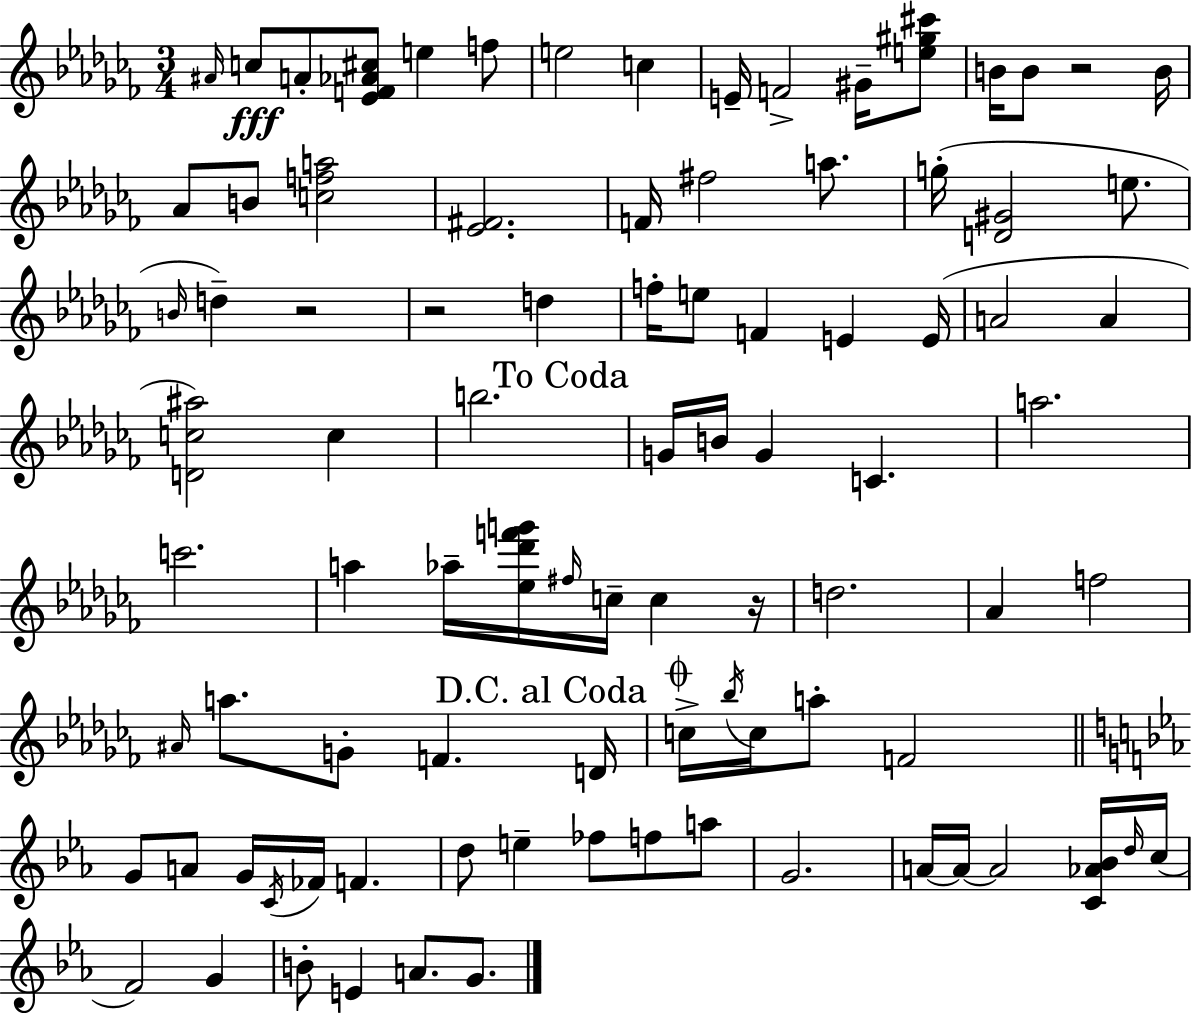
{A#4/s} C5/e A4/e [Eb4,F4,Ab4,C#5]/e E5/q F5/e E5/h C5/q E4/s F4/h G#4/s [E5,G#5,C#6]/e B4/s B4/e R/h B4/s Ab4/e B4/e [C5,F5,A5]/h [Eb4,F#4]/h. F4/s F#5/h A5/e. G5/s [D4,G#4]/h E5/e. {B4/s} D5/q R/h R/h D5/q F5/s E5/e F4/q E4/q E4/s A4/h A4/q [D4,C5,A#5]/h C5/q B5/h. G4/s B4/s G4/q C4/q. A5/h. C6/h. A5/q Ab5/s [Eb5,Db6,F6,G6]/s {F#5/s} C5/s C5/q R/s D5/h. Ab4/q F5/h {A#4/s} A5/e. G4/e F4/q. D4/s C5/s {Bb5/s} C5/s A5/e F4/h G4/e A4/e G4/s {C4/s} Fb4/s F4/q. D5/e E5/q Fb5/e F5/e A5/e G4/h. A4/s A4/s A4/h [C4,Ab4,Bb4]/s {D5/s} C5/s F4/h G4/q B4/e E4/q A4/e. G4/e.